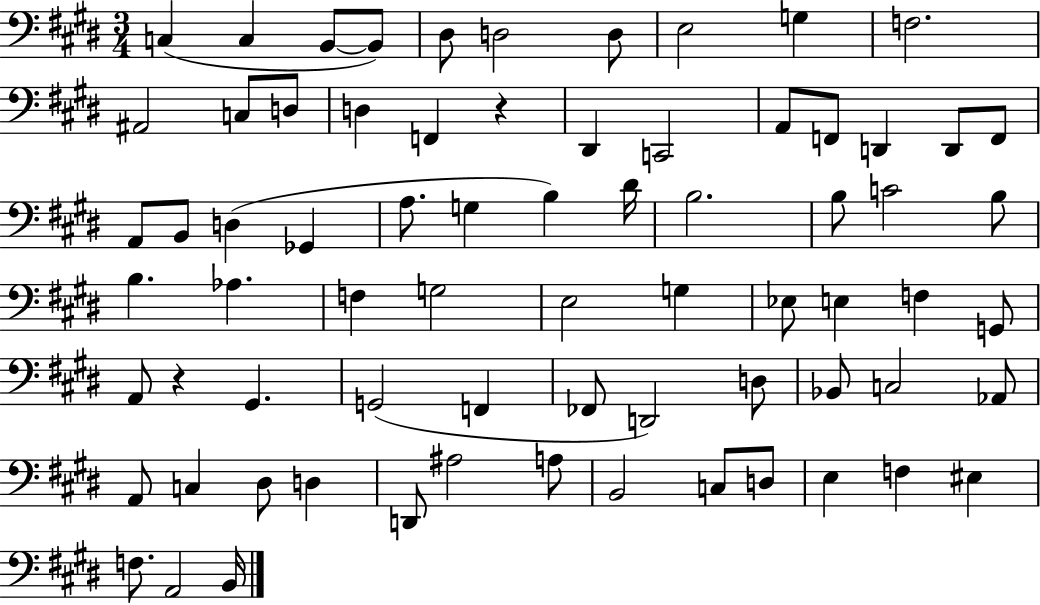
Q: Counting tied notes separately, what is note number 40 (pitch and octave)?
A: G3